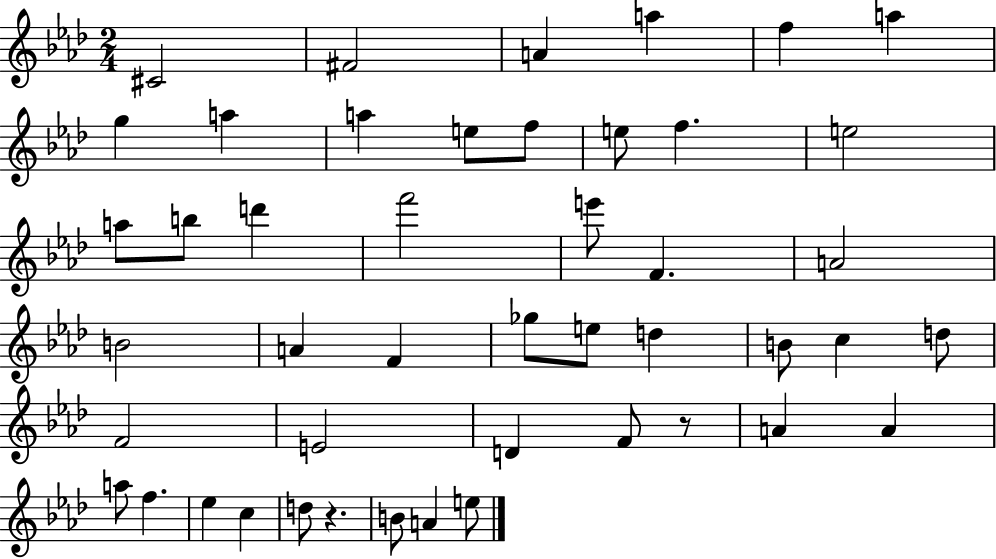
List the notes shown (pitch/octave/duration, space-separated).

C#4/h F#4/h A4/q A5/q F5/q A5/q G5/q A5/q A5/q E5/e F5/e E5/e F5/q. E5/h A5/e B5/e D6/q F6/h E6/e F4/q. A4/h B4/h A4/q F4/q Gb5/e E5/e D5/q B4/e C5/q D5/e F4/h E4/h D4/q F4/e R/e A4/q A4/q A5/e F5/q. Eb5/q C5/q D5/e R/q. B4/e A4/q E5/e